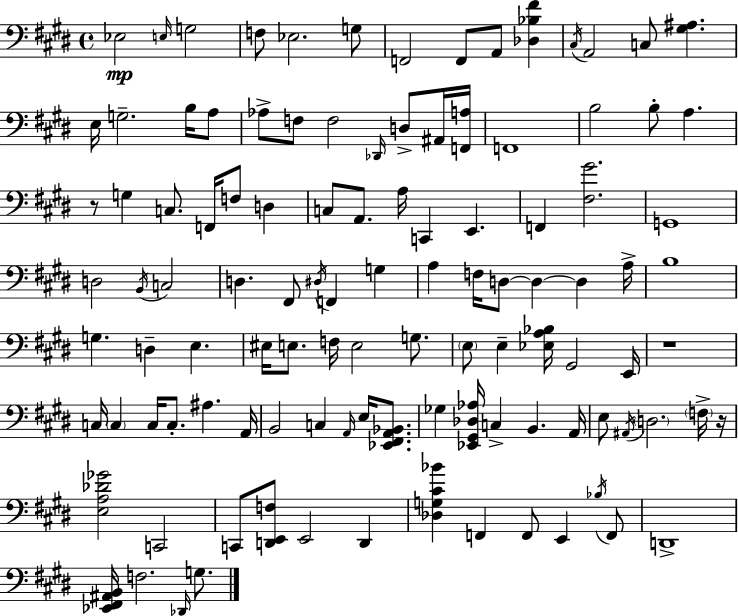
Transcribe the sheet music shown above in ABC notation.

X:1
T:
M:C
L:1/8
K:E clef=bass
!mp!_E,4 {=E,/2} =G,4 | =F, _E,6 =G, | =F,,4 =F,, A,, [_D,_B,^F]2 | {/C,/2} A,,4 =C, [G,^A,]3 |
E,/2 !tenuto!=G,6 B,/2 A, | !accent!_A, =F, =F,4 {_D,,/2} !accent!=D, ^A,,/2 [=F,,=A,]/2 | =F,,8 | B,4 .B, A,3 |
z =G,2 =C,3/2 =F,,/2 =F, =D,2 | =C, A,,3/2 A,/2 =C,,2 E,,3 | =F,,2 [^F,G]6 | =G,,8 |
=D,4 {/B,,/2} =C,4 | =D,3 F,, {/^D,/2} =F,,2 =G,2 | A,2 =F,/2 =D,- =D,2- =D,2 !accent!A,/2 | B,8 |
=G,3 !tenuto!=D,2 E,3 | ^E,/2 =E,3/2 =F,/2 =E,4 =G,3/2 | E, !tenuto!E,2 [_E,A,_B,]/2 G,,4 =E,,/2 | z8 |
=C,/2 =C,2 =C,/2 .=C,3/2 ^A,3 =A,,/2 | B,,4 =C,2 {A,,/2} E,/2 [_E,,F,,A,,_B,,]3/2 | _G,2 [_E,,^G,,_D,_A,]/2 !accent!=C,2 B,,3 =A,,/2 | E, {/^A,,/2} =D,6 !accent!=F,/2 z/2 |
[E,A,_D_G]4 =C,,4 | =C,, [=D,,E,,=F,] E,,4 =D,,2 | [_D,=G,C_B]2 =F,,2 =F,, E,,2 {/_B,/2} =F,, | !accent!=D,,8 |
[_E,,F,,^A,,B,,]/2 =F,6 {_D,,/2} =G,3/2 |]